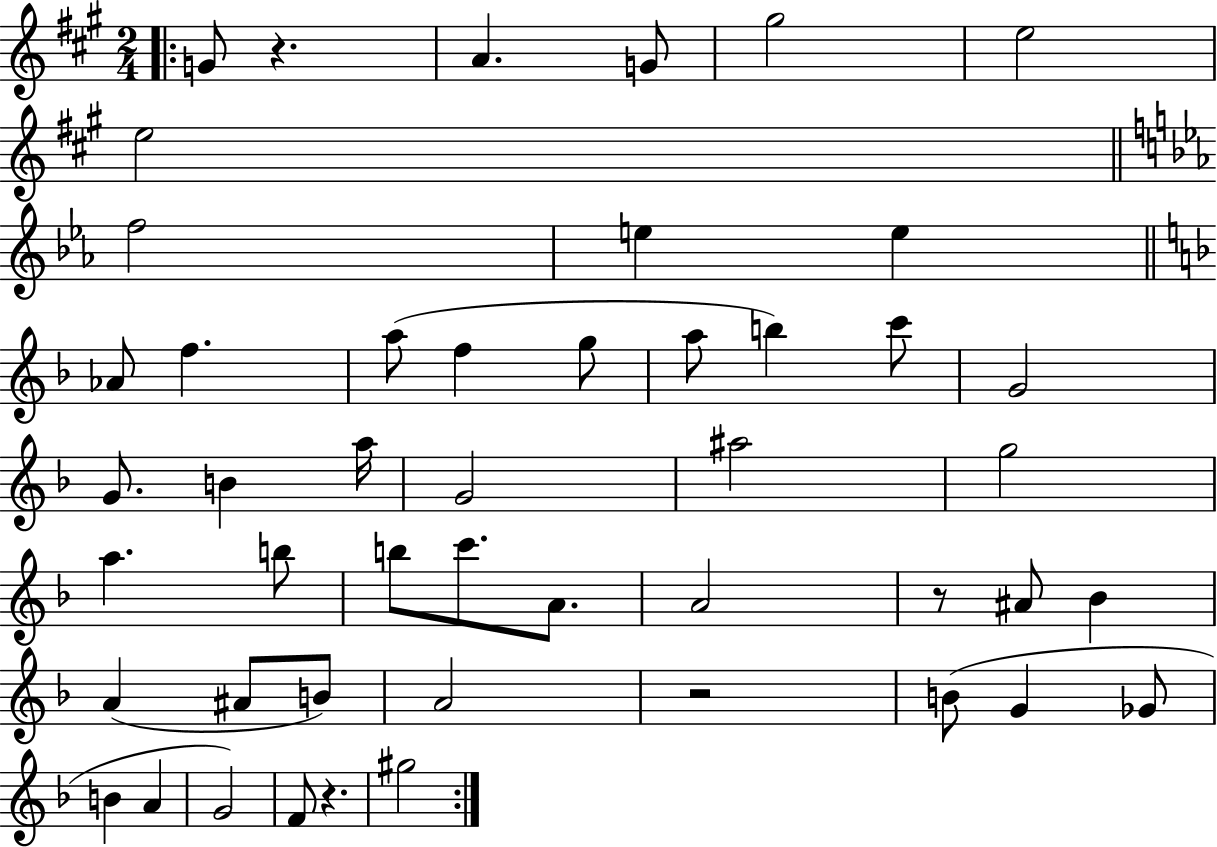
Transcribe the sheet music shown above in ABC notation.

X:1
T:
M:2/4
L:1/8
K:A
|: =G z3 | A3 =G | g4 | e4 |
e4 ||
K:Eb
f4 | =e2 =e2 ||
K:Dm
_A f3 | (a f2 g | a =b2) c' | G4 |
G3/2 =B2 a/2 | G4 | ^a4 | g4 |
a3 =b | =b c'3/2 A3/2 | A4 | z ^A B2 |
(A2 ^A =B) | A4 | z4 | (=B G2 _G |
=B2 A2 | G4) | F z3 | ^g4 :|